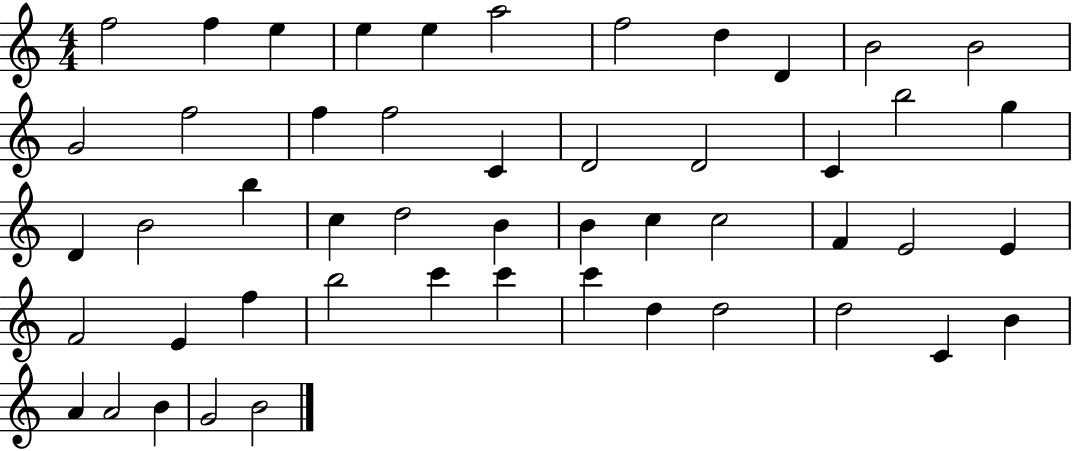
X:1
T:
M:4/4
L:1/8
K:C
f4 f2 e2 | e2 e2 a4 | f4 d2 D2 | B4 B4 |
G4 f4 | f2 f4 C2 | D4 D4 | C2 b4 g2 |
D2 B4 b2 | c2 d4 B2 | B2 c2 c4 | F2 E4 E2 |
F4 E2 f2 | b4 c'2 c'2 | c'2 d2 d4 | d4 C2 B2 |
A2 A4 B2 | G4 B4 |]